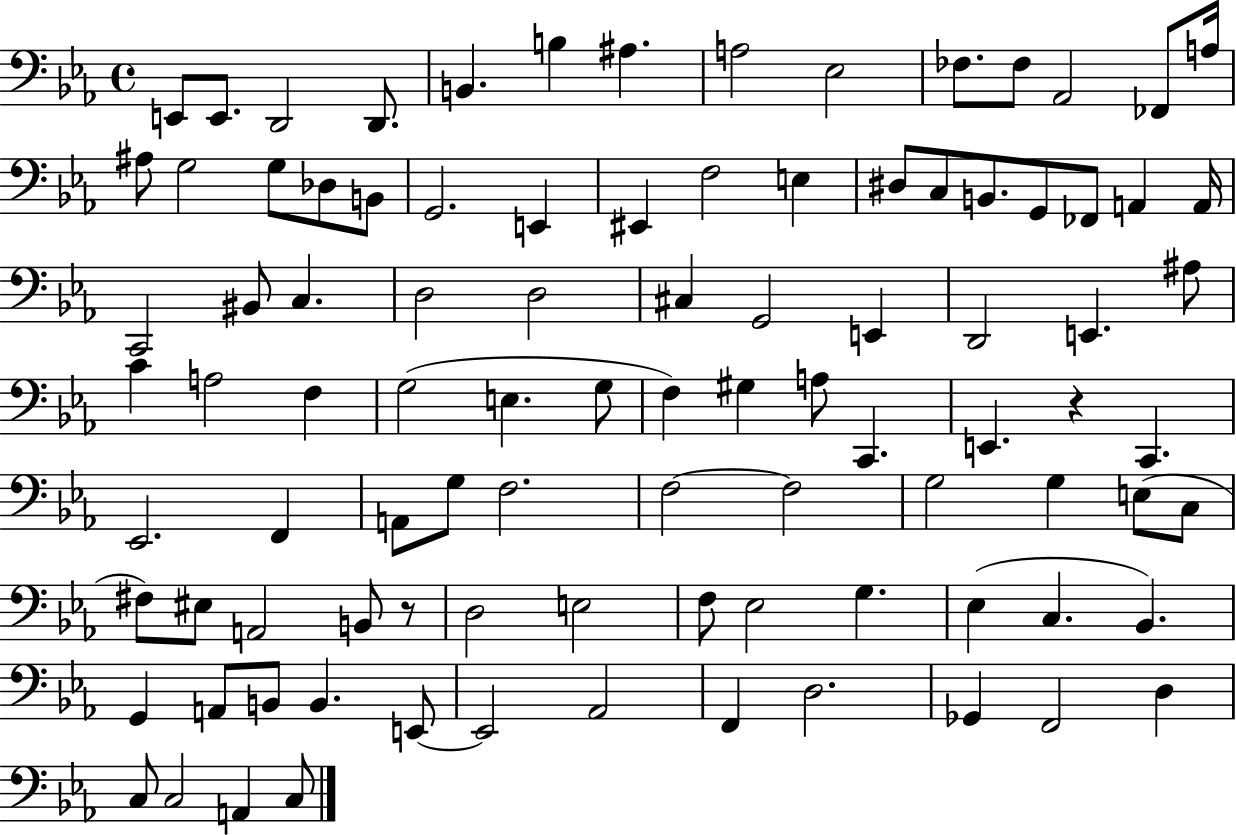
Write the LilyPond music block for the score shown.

{
  \clef bass
  \time 4/4
  \defaultTimeSignature
  \key ees \major
  e,8 e,8. d,2 d,8. | b,4. b4 ais4. | a2 ees2 | fes8. fes8 aes,2 fes,8 a16 | \break ais8 g2 g8 des8 b,8 | g,2. e,4 | eis,4 f2 e4 | dis8 c8 b,8. g,8 fes,8 a,4 a,16 | \break c,2 bis,8 c4. | d2 d2 | cis4 g,2 e,4 | d,2 e,4. ais8 | \break c'4 a2 f4 | g2( e4. g8 | f4) gis4 a8 c,4. | e,4. r4 c,4. | \break ees,2. f,4 | a,8 g8 f2. | f2~ f2 | g2 g4 e8( c8 | \break fis8) eis8 a,2 b,8 r8 | d2 e2 | f8 ees2 g4. | ees4( c4. bes,4.) | \break g,4 a,8 b,8 b,4. e,8~ | e,2 aes,2 | f,4 d2. | ges,4 f,2 d4 | \break c8 c2 a,4 c8 | \bar "|."
}